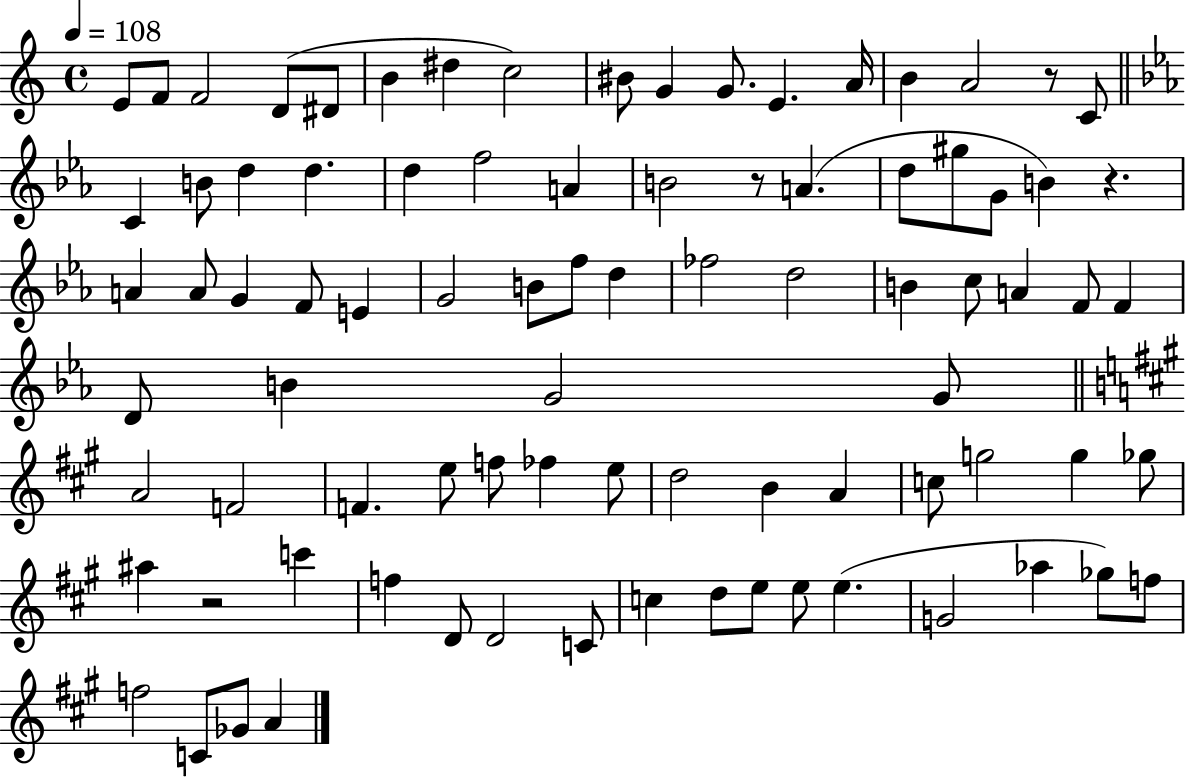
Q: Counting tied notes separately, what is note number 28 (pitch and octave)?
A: G4